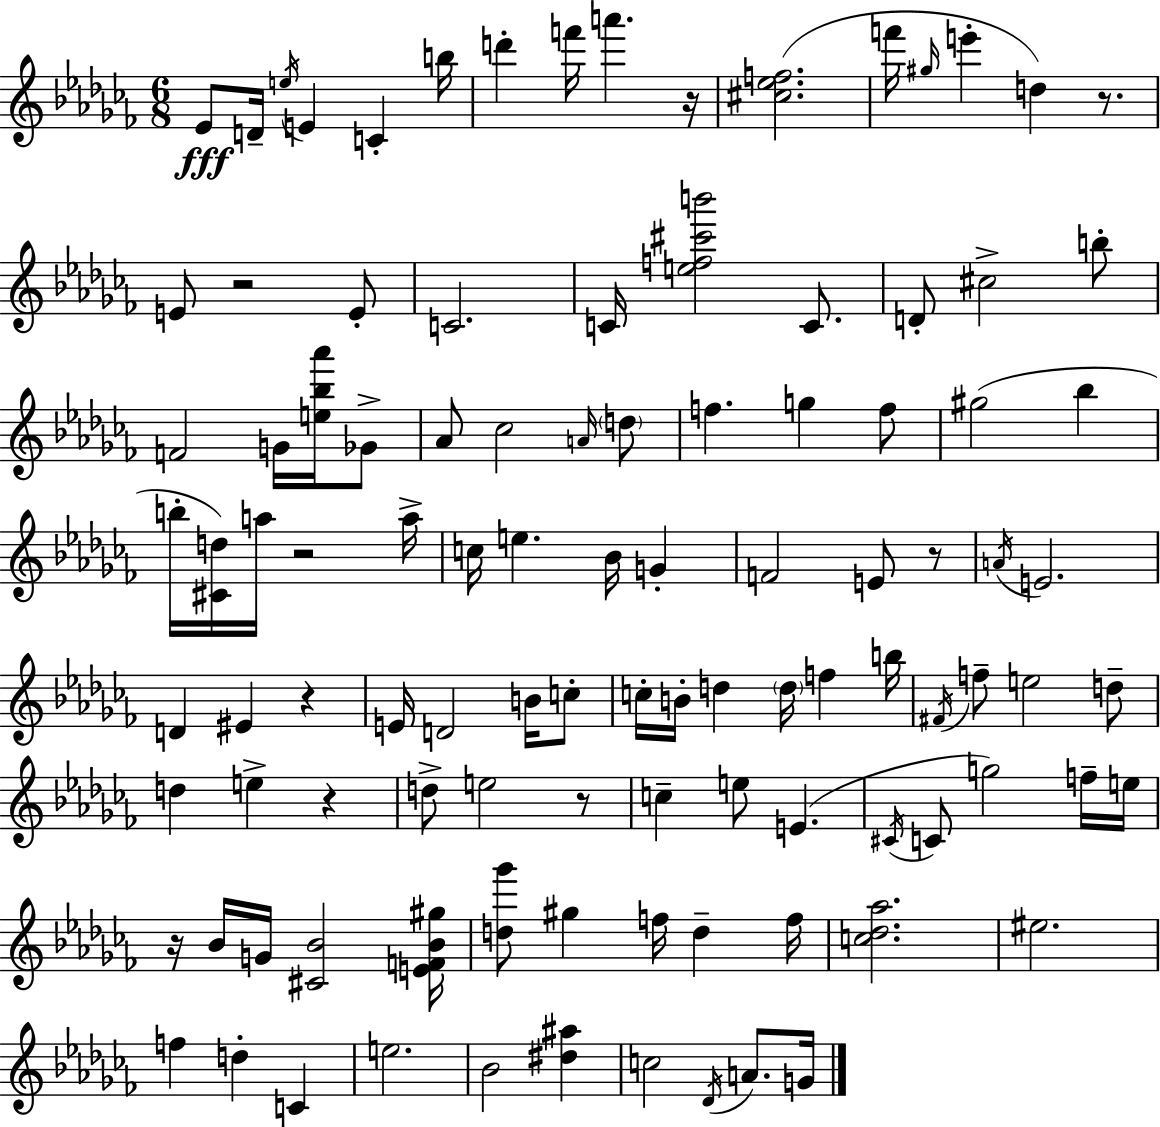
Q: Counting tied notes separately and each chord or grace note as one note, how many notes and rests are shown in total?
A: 106